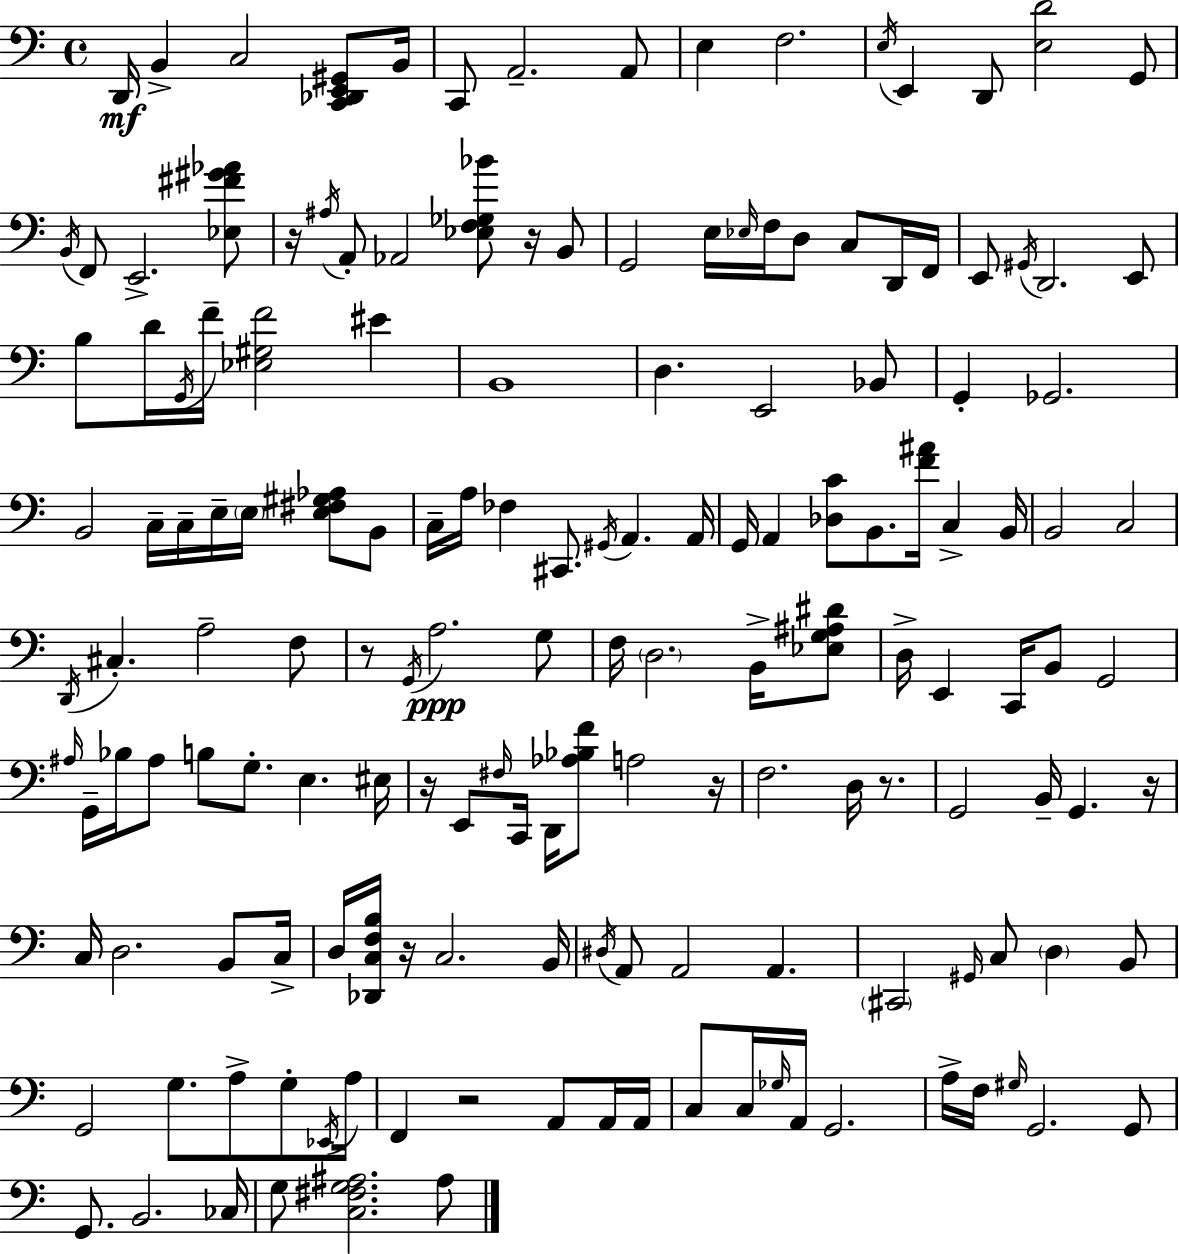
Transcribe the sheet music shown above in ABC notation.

X:1
T:
M:C
L:1/8
K:C clef=bass
!mf!D,,/2 !accent!B,,2 C,4 [C,,_D,,E,,^G,,] B,,/2 | C,, !tenuto!A,,6 A,, | E,2 F,6 | {/E,/2} E,,2 D,, [E,D]4 G,, |
{/B,,/2} F,, !accent!E,,6 [_E,^F^G_A] | z/2 {/^A,/2} .=A,, _A,,4 [_E,F,_G,_B] z/2 =B,, | G,,4 E,/2 {_E,/2} F,/2 D, C, D,,/2 F,,/2 | E,, {/^G,,/2} D,,6 E,, |
B, D/2 {/G,,/2} !tenuto!F/2 [_E,^G,F]4 ^E2 | B,,8 | D,3 E,,4 _B,, | .G,,2 _G,,6 |
B,,4 !tenuto!C,/2 !tenuto!C,/2 !tenuto!E,/2 E,/2 [E,^F,^G,_A,] B,, | !tenuto!C,/2 A,/2 _F,2 ^C,,3/2 {/^G,,/2} A,,3 A,,/2 | G,,/2 A,,2 [_D,C] B,,3/2 [F^A]/2 !accent!C,2 B,,/2 | B,,4 C,4 |
{/D,,/2} .^C,3 !tenuto!A,4 F, | z {/G,,/2} !ppp!A,6 G, | F,/2 D,6 !accent!B,,/2 [_E,G,^A,^D] | !accent!D,/2 E,,2 C,,/2 B,, G,,4 |
{^A,/2} !tenuto!G,,/2 _B,/2 ^A, =B, .G,3/2 E,3 ^E,/2 | z/2 E,, {^F,/2} C,,/2 D,,/2 [_A,_B,=F] =A,4 z/2 | F,6 D,/2 z3/2 | G,,4 !tenuto!B,,/2 G,,3 z/2 |
C,/2 D,6 B,, !accent!C,/2 | D,/2 [_D,,C,F,B,]/2 z/2 C,6 B,,/2 | {/^D,/2} A,, A,,4 A,,3 | ^C,,4 {^G,,/2} =C, D,2 B,, |
G,,4 G,3/2 !accent!A, .G, {/_E,,/2} A,/2 | F,,2 z4 A,, A,,/2 A,,/2 | C, C,/2 {_G,/2} A,,/2 =G,,6 | !accent!A,/2 F,/2 {^G,/2} =G,,6 =G,, |
G,,3/2 B,,6 _C,/2 | G, [C,^F,G,^A,]6 ^A, |]